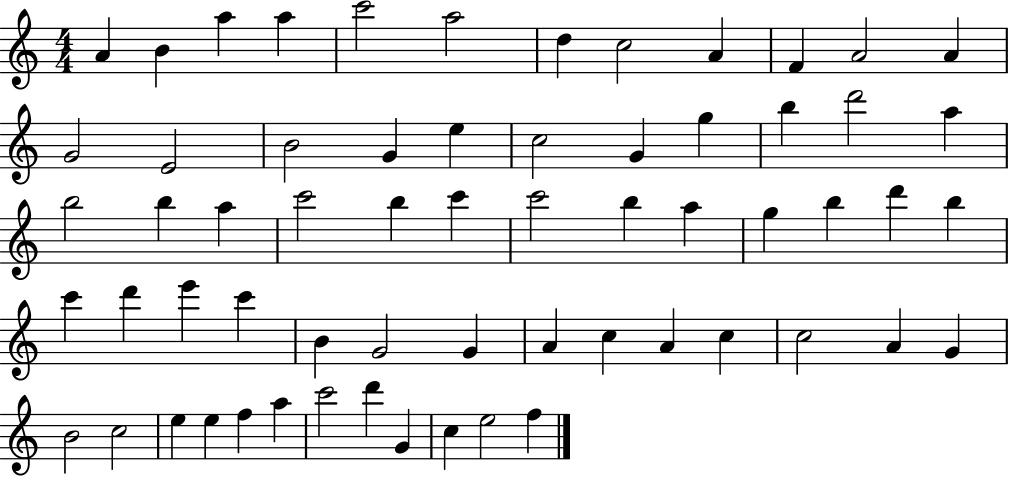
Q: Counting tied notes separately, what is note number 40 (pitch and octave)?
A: C6